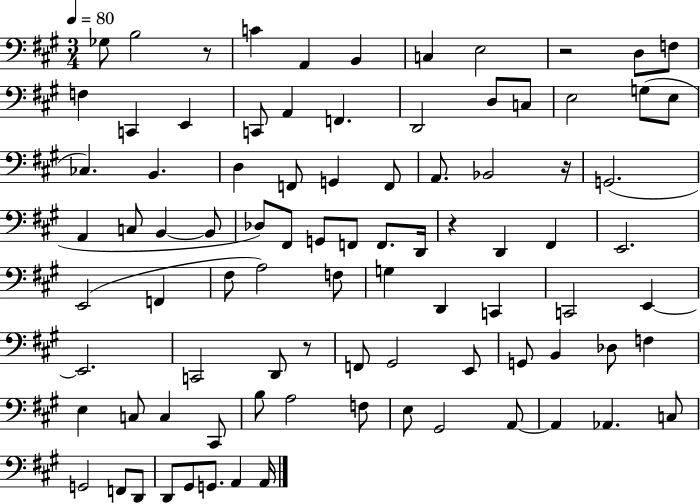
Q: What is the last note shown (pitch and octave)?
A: A2